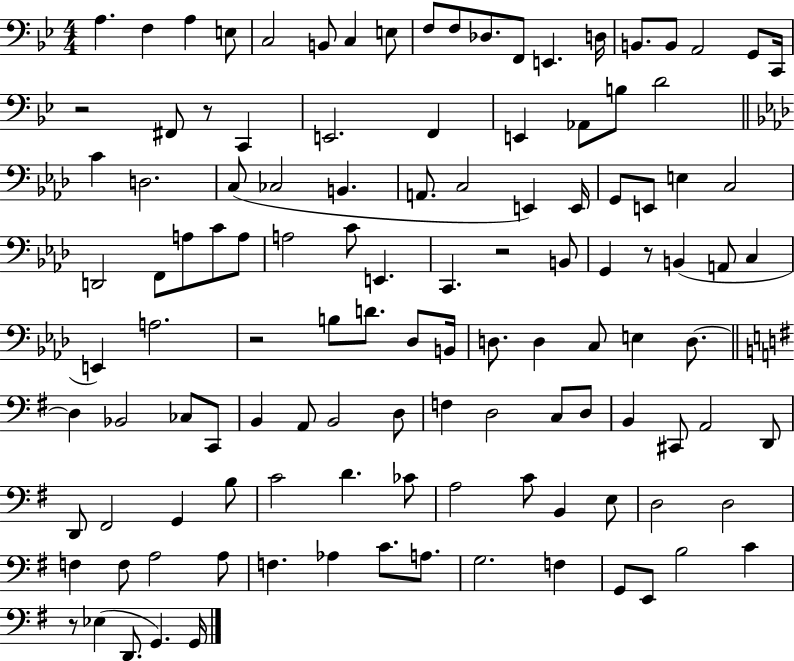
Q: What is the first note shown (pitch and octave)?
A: A3